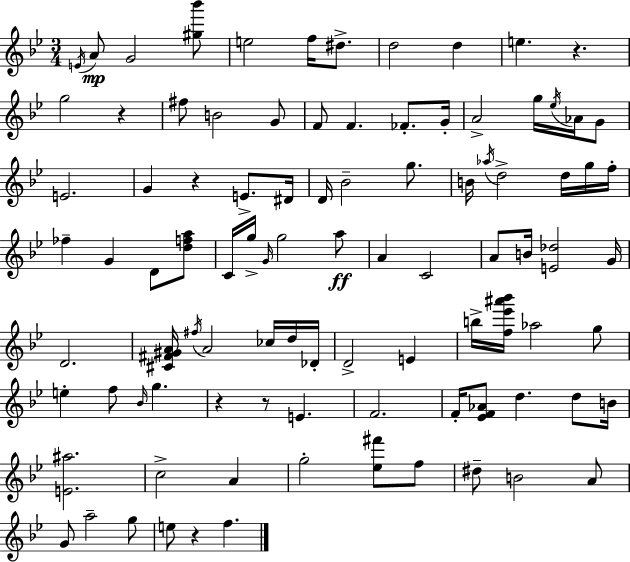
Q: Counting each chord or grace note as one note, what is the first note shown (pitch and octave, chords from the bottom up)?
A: E4